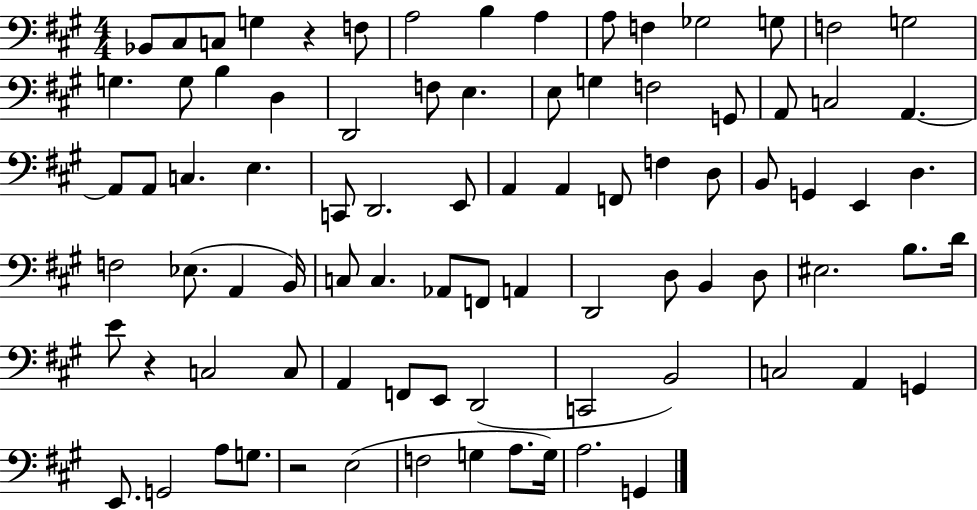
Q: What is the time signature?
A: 4/4